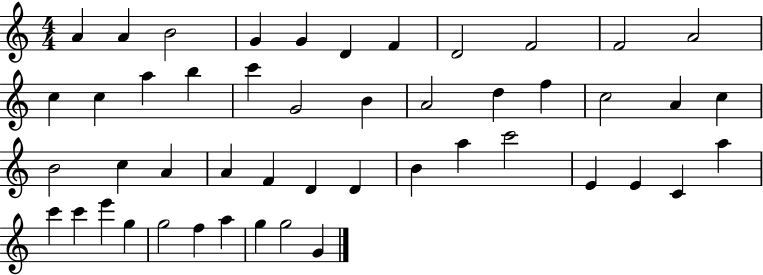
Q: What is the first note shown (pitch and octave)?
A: A4